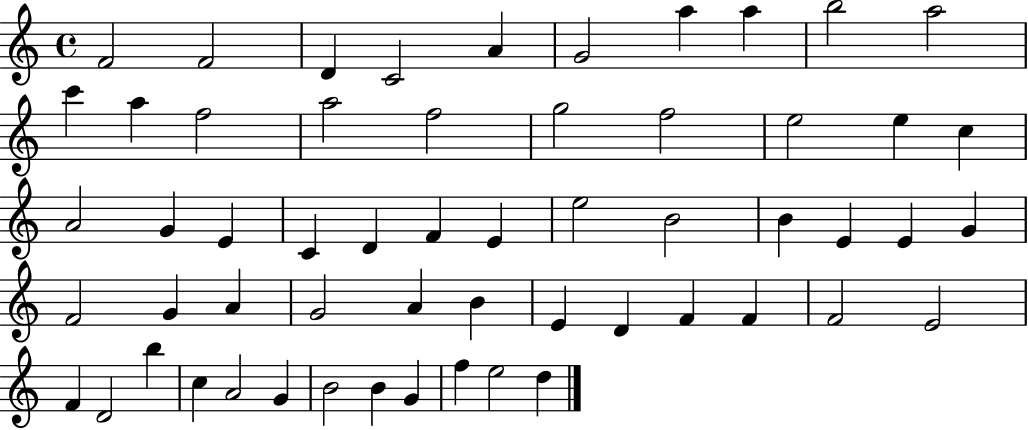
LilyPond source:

{
  \clef treble
  \time 4/4
  \defaultTimeSignature
  \key c \major
  f'2 f'2 | d'4 c'2 a'4 | g'2 a''4 a''4 | b''2 a''2 | \break c'''4 a''4 f''2 | a''2 f''2 | g''2 f''2 | e''2 e''4 c''4 | \break a'2 g'4 e'4 | c'4 d'4 f'4 e'4 | e''2 b'2 | b'4 e'4 e'4 g'4 | \break f'2 g'4 a'4 | g'2 a'4 b'4 | e'4 d'4 f'4 f'4 | f'2 e'2 | \break f'4 d'2 b''4 | c''4 a'2 g'4 | b'2 b'4 g'4 | f''4 e''2 d''4 | \break \bar "|."
}